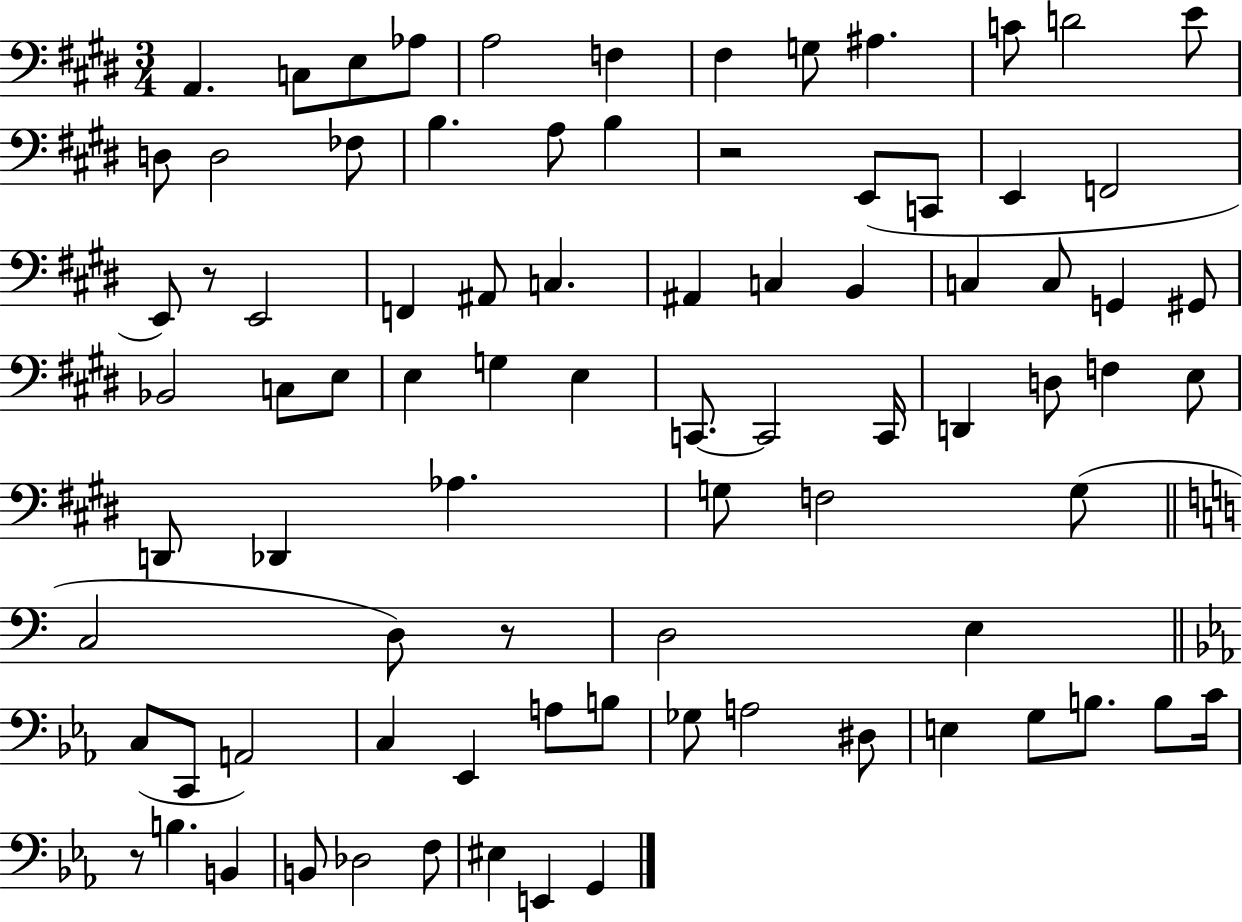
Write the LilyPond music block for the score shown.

{
  \clef bass
  \numericTimeSignature
  \time 3/4
  \key e \major
  a,4. c8 e8 aes8 | a2 f4 | fis4 g8 ais4. | c'8 d'2 e'8 | \break d8 d2 fes8 | b4. a8 b4 | r2 e,8( c,8 | e,4 f,2 | \break e,8) r8 e,2 | f,4 ais,8 c4. | ais,4 c4 b,4 | c4 c8 g,4 gis,8 | \break bes,2 c8 e8 | e4 g4 e4 | c,8.~ c,2 c,16 | d,4 d8 f4 e8 | \break d,8 des,4 aes4. | g8 f2 g8( | \bar "||" \break \key c \major c2 d8) r8 | d2 e4 | \bar "||" \break \key ees \major c8( c,8 a,2) | c4 ees,4 a8 b8 | ges8 a2 dis8 | e4 g8 b8. b8 c'16 | \break r8 b4. b,4 | b,8 des2 f8 | eis4 e,4 g,4 | \bar "|."
}